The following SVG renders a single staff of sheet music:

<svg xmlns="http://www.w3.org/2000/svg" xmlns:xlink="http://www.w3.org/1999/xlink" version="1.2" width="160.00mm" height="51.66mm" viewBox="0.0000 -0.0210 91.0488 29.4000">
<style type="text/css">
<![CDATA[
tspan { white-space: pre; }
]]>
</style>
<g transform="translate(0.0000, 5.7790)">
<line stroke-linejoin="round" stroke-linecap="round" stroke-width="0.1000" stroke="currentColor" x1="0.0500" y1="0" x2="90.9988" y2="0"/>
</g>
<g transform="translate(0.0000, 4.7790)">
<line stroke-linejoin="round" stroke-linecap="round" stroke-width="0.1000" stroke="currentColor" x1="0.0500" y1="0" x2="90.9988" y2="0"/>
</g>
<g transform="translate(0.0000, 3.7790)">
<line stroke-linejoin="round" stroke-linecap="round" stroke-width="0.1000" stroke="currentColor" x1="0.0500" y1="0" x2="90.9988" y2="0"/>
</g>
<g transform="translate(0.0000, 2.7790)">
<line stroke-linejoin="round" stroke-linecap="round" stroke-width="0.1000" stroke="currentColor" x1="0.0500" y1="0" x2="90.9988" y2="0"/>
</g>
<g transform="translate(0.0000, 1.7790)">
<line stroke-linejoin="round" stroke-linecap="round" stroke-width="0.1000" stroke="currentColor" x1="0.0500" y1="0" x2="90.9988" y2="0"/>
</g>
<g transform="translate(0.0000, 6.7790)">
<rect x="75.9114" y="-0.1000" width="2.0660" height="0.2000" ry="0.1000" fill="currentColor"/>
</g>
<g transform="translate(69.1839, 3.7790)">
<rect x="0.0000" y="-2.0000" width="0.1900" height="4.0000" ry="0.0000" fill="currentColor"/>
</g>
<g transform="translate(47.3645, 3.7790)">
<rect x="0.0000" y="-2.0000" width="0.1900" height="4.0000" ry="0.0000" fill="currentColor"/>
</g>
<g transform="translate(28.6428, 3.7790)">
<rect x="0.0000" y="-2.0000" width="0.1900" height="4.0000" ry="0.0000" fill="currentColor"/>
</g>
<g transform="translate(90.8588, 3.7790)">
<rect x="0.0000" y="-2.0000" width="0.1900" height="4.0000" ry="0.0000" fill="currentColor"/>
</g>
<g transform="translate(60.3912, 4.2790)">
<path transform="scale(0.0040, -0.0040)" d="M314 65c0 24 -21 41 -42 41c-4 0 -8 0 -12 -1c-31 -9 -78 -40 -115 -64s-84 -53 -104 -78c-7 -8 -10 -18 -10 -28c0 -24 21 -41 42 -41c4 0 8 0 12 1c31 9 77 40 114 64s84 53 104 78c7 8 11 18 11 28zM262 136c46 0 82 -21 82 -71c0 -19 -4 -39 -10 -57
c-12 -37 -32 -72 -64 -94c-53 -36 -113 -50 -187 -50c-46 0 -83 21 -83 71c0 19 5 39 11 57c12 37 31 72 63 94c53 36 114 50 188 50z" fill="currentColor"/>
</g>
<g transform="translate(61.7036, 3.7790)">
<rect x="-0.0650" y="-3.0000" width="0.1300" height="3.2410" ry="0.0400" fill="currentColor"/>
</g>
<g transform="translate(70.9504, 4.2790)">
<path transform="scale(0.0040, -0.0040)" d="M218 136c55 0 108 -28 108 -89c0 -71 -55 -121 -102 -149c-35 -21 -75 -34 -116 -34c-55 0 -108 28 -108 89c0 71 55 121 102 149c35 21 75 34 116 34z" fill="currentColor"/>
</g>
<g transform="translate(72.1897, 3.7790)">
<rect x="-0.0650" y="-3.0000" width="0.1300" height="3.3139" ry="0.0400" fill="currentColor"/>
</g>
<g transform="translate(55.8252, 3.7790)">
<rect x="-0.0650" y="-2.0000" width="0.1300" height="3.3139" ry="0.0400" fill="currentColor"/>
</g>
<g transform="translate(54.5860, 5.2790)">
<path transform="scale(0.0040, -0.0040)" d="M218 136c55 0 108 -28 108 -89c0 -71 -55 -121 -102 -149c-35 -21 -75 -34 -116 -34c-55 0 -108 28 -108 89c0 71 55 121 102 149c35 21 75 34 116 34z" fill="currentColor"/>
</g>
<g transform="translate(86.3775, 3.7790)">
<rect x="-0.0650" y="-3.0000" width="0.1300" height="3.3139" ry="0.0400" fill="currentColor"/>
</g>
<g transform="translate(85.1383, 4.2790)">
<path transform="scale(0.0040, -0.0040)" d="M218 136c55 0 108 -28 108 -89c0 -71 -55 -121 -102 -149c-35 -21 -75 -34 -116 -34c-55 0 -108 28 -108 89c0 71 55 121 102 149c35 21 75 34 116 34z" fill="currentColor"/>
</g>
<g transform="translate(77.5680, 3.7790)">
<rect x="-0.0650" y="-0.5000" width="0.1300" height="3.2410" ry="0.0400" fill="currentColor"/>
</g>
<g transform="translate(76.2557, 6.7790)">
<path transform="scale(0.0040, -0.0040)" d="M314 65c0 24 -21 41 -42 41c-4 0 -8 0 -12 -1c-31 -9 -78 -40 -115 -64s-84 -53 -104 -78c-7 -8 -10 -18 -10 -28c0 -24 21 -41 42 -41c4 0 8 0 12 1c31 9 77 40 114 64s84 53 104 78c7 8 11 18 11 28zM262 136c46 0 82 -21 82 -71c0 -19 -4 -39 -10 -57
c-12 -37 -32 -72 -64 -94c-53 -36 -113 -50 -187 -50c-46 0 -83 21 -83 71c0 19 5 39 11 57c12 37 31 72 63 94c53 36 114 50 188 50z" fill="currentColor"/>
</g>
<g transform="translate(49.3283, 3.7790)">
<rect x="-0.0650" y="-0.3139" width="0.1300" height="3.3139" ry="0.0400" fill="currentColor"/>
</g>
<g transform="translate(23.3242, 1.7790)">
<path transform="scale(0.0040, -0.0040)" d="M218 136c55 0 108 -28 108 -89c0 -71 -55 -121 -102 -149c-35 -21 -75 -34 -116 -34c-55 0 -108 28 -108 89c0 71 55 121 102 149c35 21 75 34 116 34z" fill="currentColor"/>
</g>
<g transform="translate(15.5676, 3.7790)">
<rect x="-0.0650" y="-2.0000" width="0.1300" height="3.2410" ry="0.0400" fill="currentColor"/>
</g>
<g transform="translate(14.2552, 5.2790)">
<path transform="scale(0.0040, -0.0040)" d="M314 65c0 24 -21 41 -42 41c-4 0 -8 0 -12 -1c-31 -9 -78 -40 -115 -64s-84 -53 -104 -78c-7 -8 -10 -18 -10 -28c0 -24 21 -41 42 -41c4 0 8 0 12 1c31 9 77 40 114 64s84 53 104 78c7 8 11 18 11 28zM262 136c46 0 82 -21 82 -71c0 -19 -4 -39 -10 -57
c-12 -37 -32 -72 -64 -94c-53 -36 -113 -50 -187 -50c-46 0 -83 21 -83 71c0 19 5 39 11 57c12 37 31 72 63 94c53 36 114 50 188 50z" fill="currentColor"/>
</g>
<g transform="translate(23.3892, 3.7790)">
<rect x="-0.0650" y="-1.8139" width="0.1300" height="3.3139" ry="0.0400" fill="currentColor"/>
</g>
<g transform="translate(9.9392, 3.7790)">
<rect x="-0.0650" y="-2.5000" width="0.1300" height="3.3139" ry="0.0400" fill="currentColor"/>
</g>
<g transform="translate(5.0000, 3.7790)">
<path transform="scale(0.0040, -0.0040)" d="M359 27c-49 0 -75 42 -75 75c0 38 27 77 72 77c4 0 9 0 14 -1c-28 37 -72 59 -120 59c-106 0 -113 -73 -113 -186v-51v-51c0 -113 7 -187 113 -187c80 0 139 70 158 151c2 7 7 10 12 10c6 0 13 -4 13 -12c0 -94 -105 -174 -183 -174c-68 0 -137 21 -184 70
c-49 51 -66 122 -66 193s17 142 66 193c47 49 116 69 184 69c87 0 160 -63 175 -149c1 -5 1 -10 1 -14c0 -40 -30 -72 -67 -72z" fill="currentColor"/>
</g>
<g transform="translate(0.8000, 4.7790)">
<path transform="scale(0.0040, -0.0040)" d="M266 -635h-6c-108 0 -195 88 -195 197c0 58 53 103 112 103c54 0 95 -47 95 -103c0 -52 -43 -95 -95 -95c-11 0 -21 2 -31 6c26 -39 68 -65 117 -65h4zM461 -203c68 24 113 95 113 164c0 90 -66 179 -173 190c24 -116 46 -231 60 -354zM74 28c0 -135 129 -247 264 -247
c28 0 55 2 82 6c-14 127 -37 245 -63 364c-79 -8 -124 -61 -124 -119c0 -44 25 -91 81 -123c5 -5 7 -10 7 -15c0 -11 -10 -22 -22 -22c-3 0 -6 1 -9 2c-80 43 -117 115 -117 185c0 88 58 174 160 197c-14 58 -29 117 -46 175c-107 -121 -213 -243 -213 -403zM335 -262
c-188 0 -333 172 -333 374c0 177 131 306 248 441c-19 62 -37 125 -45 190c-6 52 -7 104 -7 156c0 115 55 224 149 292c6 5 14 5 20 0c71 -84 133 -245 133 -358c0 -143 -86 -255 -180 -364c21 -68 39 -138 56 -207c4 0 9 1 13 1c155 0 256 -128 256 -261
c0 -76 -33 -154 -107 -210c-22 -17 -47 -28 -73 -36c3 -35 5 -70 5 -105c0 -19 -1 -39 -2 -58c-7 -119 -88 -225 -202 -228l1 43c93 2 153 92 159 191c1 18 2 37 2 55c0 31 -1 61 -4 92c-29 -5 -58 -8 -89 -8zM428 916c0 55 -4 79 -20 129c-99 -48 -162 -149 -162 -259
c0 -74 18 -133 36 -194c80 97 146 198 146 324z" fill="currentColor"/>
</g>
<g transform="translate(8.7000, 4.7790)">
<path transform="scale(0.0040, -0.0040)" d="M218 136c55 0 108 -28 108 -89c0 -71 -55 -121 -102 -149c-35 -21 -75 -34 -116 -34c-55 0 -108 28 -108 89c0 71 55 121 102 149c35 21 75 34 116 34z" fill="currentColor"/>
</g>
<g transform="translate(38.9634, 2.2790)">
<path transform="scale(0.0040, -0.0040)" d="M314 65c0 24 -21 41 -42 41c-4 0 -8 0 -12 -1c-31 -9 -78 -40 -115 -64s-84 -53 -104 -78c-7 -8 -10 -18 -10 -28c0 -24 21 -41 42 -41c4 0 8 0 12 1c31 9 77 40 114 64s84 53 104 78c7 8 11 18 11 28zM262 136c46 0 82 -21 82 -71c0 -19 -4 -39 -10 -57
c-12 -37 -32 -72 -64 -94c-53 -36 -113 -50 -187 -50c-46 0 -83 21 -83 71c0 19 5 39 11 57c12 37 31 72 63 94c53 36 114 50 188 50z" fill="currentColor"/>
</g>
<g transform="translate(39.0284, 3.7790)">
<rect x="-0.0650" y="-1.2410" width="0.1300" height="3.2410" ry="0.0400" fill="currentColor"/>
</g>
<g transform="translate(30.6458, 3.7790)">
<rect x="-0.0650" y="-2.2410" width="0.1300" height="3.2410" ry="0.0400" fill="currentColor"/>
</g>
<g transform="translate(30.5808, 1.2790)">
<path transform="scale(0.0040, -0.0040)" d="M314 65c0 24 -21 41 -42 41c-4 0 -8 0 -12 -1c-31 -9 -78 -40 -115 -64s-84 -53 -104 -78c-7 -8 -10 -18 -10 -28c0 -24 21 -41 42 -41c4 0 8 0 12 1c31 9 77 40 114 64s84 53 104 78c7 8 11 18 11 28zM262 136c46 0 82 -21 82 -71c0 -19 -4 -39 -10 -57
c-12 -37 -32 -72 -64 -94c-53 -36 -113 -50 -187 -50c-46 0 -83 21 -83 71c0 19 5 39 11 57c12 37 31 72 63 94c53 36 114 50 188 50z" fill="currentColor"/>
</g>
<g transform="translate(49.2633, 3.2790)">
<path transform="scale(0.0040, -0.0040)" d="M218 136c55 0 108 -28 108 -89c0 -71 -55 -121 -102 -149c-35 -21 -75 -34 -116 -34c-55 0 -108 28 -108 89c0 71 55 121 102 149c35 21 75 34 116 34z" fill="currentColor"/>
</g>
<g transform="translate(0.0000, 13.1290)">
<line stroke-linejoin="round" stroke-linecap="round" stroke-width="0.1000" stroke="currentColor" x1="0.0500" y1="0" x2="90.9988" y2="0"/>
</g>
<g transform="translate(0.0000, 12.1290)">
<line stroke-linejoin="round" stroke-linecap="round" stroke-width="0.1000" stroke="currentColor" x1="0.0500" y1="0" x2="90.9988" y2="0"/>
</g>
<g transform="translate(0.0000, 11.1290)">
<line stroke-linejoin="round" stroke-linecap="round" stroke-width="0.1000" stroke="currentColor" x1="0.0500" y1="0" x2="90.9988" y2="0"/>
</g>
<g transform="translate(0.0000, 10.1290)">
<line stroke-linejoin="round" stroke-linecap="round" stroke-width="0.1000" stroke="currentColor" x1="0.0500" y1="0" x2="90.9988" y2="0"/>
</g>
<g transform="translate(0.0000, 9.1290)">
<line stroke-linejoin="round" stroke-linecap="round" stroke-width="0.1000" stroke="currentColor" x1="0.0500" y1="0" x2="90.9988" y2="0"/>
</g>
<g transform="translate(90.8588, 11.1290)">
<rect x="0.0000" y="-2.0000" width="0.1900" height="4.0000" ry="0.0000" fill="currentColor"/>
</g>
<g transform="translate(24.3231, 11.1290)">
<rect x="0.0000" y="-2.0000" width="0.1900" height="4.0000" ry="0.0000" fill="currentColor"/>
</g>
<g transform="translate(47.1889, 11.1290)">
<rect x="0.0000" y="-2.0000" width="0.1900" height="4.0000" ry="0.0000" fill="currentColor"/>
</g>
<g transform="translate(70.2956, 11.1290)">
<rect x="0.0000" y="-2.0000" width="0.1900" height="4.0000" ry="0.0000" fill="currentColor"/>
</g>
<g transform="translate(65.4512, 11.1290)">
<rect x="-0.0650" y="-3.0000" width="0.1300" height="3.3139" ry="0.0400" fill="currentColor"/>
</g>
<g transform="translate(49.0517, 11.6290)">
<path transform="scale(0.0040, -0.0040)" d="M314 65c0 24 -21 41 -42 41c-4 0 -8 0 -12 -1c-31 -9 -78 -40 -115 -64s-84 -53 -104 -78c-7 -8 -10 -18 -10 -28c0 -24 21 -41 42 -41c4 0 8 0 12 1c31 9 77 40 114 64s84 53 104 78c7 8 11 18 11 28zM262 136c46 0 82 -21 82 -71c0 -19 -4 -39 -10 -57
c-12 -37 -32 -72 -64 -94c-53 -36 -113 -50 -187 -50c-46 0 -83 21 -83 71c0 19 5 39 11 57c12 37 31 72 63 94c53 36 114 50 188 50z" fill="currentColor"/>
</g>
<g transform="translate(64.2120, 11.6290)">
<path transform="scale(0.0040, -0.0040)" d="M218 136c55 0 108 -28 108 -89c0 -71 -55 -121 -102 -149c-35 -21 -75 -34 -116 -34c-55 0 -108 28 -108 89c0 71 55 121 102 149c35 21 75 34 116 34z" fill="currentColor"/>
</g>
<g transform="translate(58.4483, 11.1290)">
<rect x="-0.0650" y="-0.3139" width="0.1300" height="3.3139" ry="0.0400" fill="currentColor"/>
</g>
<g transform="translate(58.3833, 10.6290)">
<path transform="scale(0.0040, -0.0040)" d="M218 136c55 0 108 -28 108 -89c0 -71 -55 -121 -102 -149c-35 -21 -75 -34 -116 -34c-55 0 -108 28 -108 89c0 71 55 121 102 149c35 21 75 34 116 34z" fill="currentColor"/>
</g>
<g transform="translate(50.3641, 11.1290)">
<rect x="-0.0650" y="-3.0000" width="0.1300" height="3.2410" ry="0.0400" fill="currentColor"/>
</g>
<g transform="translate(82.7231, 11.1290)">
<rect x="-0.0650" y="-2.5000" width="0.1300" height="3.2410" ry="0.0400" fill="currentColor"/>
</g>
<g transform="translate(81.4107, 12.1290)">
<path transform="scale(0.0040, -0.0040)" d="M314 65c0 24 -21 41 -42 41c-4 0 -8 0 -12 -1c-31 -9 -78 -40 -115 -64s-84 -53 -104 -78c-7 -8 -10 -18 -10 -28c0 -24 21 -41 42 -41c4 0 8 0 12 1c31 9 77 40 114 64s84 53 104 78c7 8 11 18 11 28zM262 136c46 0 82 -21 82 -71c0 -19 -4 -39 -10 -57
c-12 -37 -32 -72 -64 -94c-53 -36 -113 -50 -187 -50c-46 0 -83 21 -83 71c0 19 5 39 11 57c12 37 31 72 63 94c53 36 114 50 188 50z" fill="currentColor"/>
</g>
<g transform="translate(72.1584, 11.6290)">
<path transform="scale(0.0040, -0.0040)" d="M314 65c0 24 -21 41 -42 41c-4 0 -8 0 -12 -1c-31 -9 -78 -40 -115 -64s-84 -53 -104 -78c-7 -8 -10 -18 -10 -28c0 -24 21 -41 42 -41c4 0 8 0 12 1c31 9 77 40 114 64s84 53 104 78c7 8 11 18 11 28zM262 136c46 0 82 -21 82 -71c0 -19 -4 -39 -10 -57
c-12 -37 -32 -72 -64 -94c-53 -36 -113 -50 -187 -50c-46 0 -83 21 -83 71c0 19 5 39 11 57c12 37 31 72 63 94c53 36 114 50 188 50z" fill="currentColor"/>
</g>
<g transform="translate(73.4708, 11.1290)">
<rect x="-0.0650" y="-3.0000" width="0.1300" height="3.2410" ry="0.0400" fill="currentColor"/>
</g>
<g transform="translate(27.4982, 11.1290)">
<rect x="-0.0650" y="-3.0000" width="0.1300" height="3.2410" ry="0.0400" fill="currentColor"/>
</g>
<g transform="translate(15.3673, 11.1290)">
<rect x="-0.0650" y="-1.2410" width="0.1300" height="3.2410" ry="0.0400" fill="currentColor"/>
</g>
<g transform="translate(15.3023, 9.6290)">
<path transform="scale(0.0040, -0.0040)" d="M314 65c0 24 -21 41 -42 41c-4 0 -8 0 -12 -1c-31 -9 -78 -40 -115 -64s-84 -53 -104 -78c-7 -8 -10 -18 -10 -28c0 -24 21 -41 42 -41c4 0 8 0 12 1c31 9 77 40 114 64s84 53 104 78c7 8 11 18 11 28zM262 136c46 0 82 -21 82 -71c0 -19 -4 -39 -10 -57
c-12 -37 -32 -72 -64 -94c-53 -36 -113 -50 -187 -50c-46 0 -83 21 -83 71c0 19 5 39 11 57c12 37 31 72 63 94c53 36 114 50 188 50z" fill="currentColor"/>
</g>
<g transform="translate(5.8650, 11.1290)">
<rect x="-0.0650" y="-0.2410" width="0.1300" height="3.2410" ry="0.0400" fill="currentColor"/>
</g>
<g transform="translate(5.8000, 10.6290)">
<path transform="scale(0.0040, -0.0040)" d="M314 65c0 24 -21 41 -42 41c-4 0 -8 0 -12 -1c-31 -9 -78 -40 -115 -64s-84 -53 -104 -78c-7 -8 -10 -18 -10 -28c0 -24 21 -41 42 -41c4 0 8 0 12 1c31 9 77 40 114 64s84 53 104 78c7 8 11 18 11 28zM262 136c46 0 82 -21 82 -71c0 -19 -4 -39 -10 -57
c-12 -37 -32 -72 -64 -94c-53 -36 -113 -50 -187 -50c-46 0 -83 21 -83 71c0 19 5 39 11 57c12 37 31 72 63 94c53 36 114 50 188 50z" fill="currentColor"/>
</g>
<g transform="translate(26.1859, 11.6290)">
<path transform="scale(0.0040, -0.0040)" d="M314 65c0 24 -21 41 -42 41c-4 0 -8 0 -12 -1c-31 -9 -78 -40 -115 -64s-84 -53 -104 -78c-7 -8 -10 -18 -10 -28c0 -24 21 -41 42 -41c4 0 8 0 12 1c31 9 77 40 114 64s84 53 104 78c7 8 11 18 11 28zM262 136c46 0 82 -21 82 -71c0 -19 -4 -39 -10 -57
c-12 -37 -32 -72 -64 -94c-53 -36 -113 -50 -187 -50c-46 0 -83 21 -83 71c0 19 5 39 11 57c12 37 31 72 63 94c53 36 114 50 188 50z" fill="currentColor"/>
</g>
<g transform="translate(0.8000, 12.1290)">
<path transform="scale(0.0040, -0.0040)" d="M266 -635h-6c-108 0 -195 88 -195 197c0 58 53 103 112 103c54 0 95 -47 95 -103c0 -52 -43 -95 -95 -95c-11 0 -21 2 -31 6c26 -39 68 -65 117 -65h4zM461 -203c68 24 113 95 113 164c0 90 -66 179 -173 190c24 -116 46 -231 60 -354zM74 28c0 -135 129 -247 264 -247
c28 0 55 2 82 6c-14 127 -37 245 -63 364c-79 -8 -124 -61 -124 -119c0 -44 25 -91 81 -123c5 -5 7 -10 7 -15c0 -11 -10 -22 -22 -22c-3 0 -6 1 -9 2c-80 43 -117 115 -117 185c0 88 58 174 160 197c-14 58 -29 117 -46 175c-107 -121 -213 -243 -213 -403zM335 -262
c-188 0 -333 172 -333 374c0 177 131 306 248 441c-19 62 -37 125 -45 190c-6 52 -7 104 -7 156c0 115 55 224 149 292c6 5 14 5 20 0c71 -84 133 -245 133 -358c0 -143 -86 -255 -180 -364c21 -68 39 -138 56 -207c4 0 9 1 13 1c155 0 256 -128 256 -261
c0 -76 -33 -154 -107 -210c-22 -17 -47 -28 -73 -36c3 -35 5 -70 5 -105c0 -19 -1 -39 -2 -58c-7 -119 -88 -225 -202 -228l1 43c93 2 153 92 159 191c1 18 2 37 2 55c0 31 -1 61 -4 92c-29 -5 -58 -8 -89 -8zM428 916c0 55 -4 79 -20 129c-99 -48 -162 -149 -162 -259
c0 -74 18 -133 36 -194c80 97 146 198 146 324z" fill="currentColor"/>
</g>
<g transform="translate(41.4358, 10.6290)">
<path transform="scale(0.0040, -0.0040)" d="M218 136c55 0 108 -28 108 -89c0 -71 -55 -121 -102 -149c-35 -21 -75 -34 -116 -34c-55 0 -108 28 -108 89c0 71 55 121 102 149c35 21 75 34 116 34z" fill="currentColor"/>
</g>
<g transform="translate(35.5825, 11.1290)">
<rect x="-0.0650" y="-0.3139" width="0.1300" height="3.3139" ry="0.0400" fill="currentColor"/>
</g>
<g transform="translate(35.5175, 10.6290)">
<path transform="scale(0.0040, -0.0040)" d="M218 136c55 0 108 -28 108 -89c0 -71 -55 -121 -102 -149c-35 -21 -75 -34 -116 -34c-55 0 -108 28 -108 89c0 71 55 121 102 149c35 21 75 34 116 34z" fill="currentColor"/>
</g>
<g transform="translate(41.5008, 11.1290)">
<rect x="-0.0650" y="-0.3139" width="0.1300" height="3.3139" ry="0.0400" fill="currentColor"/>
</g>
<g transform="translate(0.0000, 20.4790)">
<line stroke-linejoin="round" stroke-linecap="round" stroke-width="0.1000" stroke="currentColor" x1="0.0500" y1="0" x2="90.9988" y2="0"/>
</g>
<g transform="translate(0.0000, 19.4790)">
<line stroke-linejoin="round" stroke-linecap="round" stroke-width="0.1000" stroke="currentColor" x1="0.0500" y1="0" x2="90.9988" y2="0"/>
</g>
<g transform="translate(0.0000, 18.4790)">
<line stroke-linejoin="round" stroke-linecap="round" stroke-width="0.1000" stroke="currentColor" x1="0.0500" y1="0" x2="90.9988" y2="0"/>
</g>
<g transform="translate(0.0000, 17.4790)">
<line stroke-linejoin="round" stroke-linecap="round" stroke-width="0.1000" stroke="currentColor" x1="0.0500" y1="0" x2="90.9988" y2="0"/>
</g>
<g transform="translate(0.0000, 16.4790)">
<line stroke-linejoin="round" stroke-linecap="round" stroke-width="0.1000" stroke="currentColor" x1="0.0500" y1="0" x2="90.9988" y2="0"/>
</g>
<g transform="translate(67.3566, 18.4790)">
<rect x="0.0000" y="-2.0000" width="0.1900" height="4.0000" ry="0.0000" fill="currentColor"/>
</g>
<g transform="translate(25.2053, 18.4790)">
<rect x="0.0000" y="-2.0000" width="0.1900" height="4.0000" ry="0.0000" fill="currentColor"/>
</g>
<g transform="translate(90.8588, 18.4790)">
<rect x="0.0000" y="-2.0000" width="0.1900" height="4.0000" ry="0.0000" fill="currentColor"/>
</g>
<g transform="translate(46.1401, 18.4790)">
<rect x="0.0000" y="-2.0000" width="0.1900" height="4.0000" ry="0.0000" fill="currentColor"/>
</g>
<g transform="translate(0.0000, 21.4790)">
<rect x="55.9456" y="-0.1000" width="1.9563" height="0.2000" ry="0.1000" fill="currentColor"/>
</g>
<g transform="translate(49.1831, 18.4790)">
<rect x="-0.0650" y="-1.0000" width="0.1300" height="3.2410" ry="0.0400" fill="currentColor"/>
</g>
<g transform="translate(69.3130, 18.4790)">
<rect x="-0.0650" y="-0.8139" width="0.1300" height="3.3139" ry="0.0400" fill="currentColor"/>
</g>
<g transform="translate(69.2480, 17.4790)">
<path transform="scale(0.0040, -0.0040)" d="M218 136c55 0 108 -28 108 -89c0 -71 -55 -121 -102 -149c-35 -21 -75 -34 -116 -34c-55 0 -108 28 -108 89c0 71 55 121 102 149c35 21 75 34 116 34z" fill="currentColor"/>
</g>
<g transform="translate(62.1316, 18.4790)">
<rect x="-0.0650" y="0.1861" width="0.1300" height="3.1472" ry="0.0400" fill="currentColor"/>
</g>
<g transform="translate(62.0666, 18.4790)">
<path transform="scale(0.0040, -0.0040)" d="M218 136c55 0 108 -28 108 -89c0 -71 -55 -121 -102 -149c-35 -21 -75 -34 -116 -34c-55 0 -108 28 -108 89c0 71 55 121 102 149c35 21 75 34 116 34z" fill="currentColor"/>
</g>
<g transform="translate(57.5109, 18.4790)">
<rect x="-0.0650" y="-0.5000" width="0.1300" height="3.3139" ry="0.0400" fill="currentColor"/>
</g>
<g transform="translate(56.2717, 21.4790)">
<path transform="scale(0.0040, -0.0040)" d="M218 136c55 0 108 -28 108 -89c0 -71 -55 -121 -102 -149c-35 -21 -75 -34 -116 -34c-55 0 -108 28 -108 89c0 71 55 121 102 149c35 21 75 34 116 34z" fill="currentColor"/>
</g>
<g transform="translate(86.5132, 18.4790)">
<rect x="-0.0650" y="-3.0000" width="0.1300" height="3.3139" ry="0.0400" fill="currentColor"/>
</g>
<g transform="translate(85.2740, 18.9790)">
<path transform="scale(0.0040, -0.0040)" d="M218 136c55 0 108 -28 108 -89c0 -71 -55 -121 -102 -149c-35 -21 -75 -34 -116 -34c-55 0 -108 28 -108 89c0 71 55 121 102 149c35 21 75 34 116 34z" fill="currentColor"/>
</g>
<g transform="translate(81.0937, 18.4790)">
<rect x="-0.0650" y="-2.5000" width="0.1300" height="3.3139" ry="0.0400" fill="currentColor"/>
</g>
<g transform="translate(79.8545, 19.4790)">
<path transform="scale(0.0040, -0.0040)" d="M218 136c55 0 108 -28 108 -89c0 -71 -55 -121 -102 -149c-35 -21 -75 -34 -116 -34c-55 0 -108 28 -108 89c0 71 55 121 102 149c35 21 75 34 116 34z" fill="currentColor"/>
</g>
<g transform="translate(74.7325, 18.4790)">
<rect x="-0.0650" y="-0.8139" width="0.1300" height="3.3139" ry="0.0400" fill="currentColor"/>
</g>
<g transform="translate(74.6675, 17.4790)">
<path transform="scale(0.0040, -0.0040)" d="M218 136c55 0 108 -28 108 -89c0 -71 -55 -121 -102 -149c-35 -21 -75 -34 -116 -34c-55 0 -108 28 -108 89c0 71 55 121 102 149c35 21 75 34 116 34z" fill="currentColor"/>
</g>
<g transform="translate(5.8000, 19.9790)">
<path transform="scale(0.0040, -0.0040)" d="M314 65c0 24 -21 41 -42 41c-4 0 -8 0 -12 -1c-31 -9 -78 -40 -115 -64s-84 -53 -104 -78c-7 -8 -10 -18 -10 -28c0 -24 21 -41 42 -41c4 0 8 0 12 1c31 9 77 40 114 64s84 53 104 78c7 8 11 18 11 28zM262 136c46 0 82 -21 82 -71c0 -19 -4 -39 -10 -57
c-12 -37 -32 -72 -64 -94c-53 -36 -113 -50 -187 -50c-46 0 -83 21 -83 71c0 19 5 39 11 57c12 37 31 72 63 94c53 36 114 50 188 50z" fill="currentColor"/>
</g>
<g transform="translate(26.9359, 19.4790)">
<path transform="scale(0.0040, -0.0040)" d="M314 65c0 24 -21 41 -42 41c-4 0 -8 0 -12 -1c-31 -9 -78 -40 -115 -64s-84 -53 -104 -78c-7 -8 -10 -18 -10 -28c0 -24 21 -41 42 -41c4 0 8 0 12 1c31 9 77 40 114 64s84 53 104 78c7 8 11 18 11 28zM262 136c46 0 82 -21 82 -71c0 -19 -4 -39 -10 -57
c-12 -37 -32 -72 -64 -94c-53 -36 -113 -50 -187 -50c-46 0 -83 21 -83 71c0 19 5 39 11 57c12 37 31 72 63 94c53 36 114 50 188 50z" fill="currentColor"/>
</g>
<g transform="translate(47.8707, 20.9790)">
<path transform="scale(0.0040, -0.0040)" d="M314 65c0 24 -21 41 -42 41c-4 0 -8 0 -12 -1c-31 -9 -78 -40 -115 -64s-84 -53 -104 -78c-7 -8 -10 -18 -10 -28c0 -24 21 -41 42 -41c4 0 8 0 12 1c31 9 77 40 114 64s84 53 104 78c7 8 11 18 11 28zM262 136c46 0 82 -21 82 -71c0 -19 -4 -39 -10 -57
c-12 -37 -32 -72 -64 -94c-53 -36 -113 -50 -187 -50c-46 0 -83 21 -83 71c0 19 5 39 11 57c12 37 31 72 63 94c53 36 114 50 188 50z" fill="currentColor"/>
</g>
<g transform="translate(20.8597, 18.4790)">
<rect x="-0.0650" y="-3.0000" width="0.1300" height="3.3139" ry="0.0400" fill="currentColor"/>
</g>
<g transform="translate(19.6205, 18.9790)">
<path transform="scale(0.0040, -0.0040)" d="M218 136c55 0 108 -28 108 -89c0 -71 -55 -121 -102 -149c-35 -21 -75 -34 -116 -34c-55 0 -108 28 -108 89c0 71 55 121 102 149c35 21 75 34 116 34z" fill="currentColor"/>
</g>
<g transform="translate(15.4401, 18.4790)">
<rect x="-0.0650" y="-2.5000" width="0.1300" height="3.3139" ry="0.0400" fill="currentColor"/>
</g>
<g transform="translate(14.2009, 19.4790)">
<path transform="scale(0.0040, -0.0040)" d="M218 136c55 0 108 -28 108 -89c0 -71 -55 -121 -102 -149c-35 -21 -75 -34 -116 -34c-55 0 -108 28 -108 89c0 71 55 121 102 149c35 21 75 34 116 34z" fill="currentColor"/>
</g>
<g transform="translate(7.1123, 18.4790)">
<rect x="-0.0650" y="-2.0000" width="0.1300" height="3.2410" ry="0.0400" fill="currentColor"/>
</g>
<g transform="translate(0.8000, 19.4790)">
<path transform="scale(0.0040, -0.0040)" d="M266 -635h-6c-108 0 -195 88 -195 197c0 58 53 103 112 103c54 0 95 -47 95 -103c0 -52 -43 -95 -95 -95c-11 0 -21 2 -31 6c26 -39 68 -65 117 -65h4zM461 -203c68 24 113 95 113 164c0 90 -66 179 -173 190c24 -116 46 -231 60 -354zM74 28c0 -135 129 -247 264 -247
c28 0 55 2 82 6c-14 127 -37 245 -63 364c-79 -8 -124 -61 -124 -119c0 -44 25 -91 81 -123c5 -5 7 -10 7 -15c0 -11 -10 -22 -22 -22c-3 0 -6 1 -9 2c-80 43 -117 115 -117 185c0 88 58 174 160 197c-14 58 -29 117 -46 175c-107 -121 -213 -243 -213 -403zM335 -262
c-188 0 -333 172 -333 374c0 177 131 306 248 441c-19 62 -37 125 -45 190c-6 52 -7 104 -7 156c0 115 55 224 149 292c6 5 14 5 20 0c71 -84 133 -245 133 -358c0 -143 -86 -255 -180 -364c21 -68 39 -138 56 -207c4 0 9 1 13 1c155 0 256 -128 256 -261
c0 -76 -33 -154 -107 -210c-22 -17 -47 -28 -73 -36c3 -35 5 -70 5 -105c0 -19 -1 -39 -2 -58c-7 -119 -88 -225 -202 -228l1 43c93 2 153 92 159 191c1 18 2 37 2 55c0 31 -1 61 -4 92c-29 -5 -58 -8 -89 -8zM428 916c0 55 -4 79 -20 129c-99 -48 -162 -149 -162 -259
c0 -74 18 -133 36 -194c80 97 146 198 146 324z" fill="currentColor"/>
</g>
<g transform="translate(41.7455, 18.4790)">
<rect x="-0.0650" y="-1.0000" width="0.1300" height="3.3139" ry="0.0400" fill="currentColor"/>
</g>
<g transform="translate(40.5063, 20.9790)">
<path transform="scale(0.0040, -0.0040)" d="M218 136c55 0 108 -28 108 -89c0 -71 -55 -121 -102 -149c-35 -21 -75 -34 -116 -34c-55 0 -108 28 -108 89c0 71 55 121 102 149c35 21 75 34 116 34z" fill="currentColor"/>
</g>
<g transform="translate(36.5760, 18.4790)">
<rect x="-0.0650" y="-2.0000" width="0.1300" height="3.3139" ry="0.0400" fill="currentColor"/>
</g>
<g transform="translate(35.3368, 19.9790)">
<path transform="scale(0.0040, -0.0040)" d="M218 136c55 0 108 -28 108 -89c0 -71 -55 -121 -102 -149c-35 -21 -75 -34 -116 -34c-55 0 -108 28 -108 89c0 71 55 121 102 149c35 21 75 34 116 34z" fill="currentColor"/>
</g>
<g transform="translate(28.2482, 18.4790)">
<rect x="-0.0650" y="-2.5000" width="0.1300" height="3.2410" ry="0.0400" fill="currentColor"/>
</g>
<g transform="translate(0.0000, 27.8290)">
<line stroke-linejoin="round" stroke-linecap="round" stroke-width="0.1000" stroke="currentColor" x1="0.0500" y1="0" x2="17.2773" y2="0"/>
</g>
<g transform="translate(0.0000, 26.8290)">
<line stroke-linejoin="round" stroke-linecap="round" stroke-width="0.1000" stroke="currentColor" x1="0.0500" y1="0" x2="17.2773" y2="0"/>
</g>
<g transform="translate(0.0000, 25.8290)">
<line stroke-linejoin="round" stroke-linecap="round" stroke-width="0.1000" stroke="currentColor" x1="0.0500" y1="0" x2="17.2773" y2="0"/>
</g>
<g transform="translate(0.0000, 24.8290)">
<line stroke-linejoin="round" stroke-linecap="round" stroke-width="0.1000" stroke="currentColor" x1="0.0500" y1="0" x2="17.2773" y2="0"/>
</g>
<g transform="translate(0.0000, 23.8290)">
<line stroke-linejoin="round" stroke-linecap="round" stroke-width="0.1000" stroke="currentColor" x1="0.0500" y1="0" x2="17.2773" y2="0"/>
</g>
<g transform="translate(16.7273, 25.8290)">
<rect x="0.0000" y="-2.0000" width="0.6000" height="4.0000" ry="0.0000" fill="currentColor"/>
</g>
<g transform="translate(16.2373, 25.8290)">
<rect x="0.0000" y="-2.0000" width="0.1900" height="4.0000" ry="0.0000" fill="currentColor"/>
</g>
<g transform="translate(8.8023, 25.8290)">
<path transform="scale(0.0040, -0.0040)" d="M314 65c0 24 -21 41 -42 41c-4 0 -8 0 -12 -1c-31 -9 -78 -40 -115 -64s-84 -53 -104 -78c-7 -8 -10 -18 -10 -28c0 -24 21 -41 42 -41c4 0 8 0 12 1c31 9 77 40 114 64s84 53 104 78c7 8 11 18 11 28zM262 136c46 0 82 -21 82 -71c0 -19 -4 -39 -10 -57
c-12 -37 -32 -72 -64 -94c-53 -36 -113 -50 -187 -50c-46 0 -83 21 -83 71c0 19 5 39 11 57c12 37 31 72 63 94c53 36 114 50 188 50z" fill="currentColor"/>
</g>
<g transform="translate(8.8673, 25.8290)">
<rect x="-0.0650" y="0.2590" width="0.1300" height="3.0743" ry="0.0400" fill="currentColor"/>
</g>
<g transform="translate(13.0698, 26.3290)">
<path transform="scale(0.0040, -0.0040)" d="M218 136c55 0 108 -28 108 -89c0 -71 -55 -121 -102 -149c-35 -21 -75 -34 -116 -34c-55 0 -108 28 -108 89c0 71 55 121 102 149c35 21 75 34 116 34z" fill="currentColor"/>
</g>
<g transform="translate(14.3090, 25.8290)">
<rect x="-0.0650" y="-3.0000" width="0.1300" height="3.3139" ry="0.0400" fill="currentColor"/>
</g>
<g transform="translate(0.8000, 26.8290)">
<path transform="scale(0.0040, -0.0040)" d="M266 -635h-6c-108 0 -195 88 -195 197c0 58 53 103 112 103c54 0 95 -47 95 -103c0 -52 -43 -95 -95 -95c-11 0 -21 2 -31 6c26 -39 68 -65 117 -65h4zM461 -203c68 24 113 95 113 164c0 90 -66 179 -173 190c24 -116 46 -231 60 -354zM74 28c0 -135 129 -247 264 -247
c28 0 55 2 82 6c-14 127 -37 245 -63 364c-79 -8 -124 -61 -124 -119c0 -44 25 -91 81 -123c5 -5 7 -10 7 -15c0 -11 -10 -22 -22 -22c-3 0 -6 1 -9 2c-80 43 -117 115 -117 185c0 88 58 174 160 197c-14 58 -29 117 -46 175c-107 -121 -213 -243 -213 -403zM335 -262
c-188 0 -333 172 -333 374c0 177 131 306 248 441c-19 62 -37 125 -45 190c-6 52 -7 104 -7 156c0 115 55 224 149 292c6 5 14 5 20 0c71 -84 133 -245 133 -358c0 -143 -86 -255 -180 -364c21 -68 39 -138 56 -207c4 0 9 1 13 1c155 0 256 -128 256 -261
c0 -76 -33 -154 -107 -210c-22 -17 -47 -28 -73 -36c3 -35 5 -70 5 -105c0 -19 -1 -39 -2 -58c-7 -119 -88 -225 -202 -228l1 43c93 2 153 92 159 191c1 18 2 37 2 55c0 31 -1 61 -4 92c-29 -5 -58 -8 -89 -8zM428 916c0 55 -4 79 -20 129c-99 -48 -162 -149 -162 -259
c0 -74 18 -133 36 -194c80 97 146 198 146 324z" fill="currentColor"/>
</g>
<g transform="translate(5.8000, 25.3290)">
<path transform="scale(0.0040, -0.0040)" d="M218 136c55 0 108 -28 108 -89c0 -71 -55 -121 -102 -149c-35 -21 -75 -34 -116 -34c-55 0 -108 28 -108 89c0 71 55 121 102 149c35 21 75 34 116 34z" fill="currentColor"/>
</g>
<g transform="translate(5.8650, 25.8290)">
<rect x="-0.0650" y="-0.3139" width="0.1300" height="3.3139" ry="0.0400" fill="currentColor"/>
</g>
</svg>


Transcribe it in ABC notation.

X:1
T:
M:C
L:1/8
K:C
G2 F4 f2 | g4 e4 | c2 F2 A4 | A2 C4 A2 |
c4 e4 | A4 c2 c2 | A4 c2 A2 | A4 G4 |
F4 G2 A2 | G4 F2 D2 | D4 C2 B2 | d2 d2 G2 A2 |
c2 B4 A2 |]